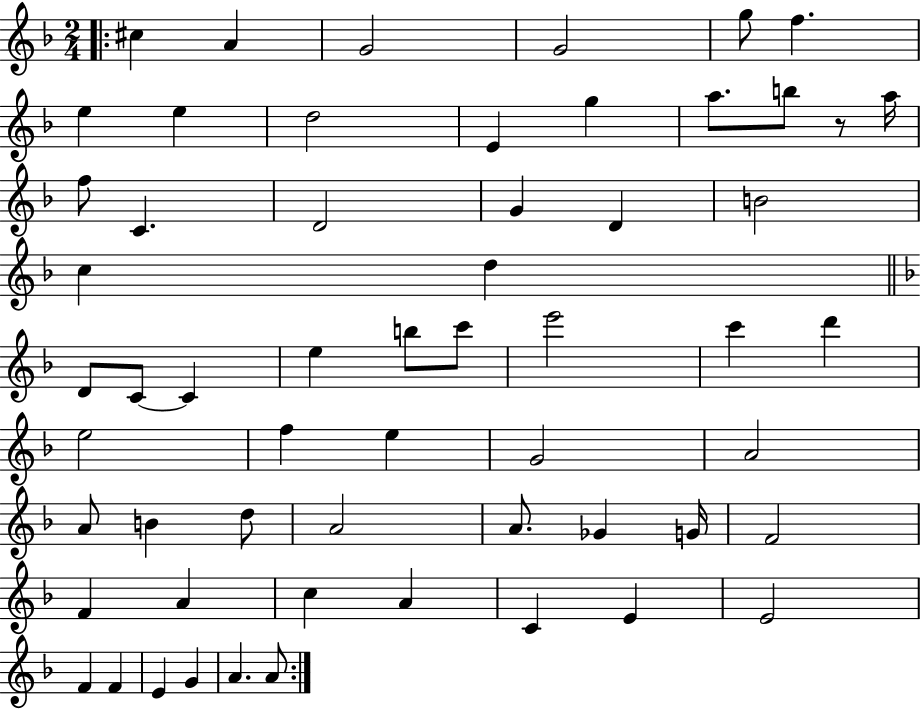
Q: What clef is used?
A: treble